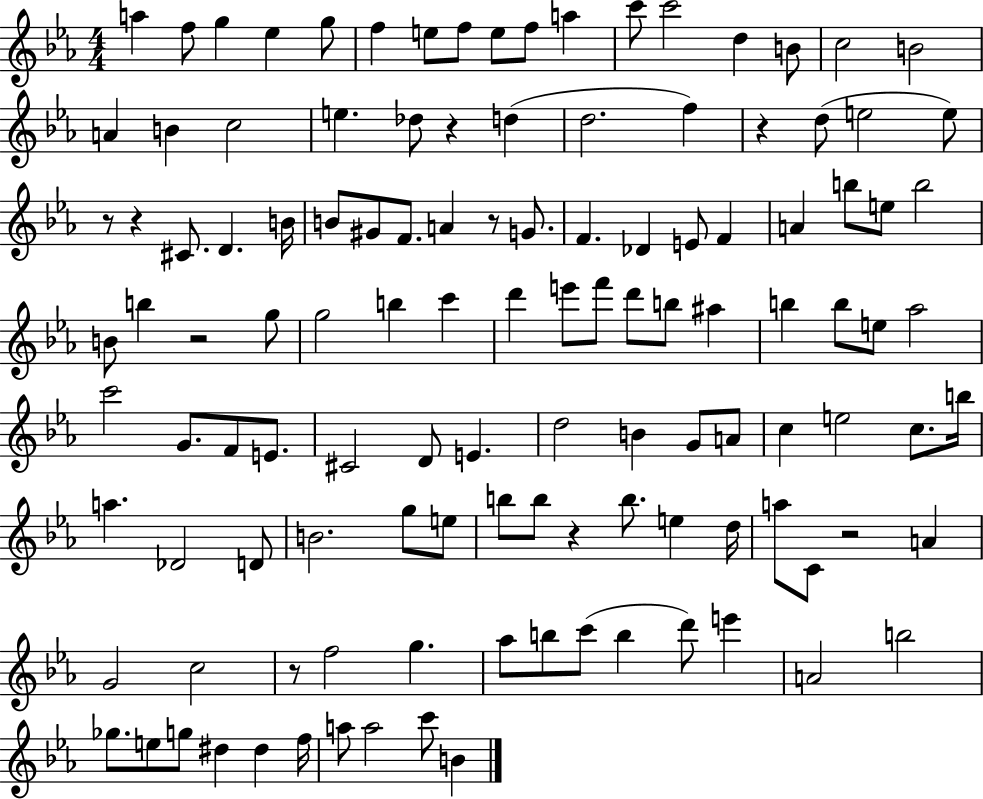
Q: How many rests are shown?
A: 9